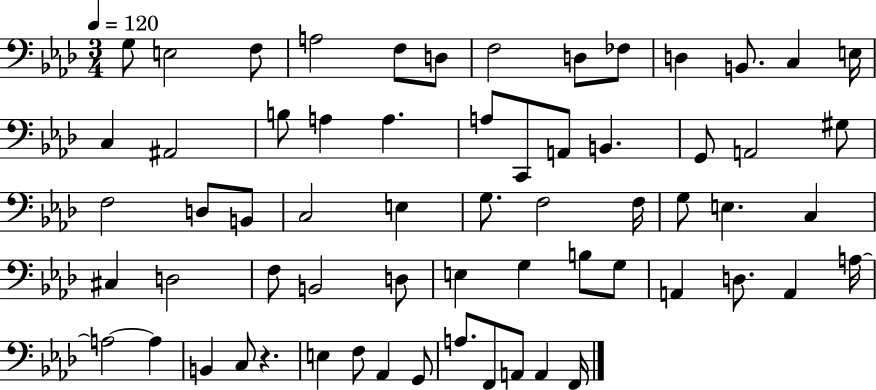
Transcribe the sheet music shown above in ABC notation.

X:1
T:
M:3/4
L:1/8
Q:1/4=120
K:Ab clef=bass
G, =E,4 F, | =A,4 F, =D, | F,4 =D, _F, | =D,2 =B,,3/2 C,2 =E,/2 |
C,2 ^A,,4 | =B, =A,2 =A,3 | =A, C,, =A,, =B,,3 | G,, =A,,4 ^G, |
F,4 =D, =B,, | C,4 =E,2 | G,3/2 F,4 F,/2 | G, =E,3 C,2 |
^C,2 =D,4 | F, =B,,4 =D, | =E,2 G,2 =B, G, | =A,,2 =D,3/2 =A,,2 =A,/2- |
=A,4- =A,2 | =B,,2 C, z3 | =E,2 F, A,,2 G,, | =A,3/2 F,, =A,, =A,,2 F,,/2 |]